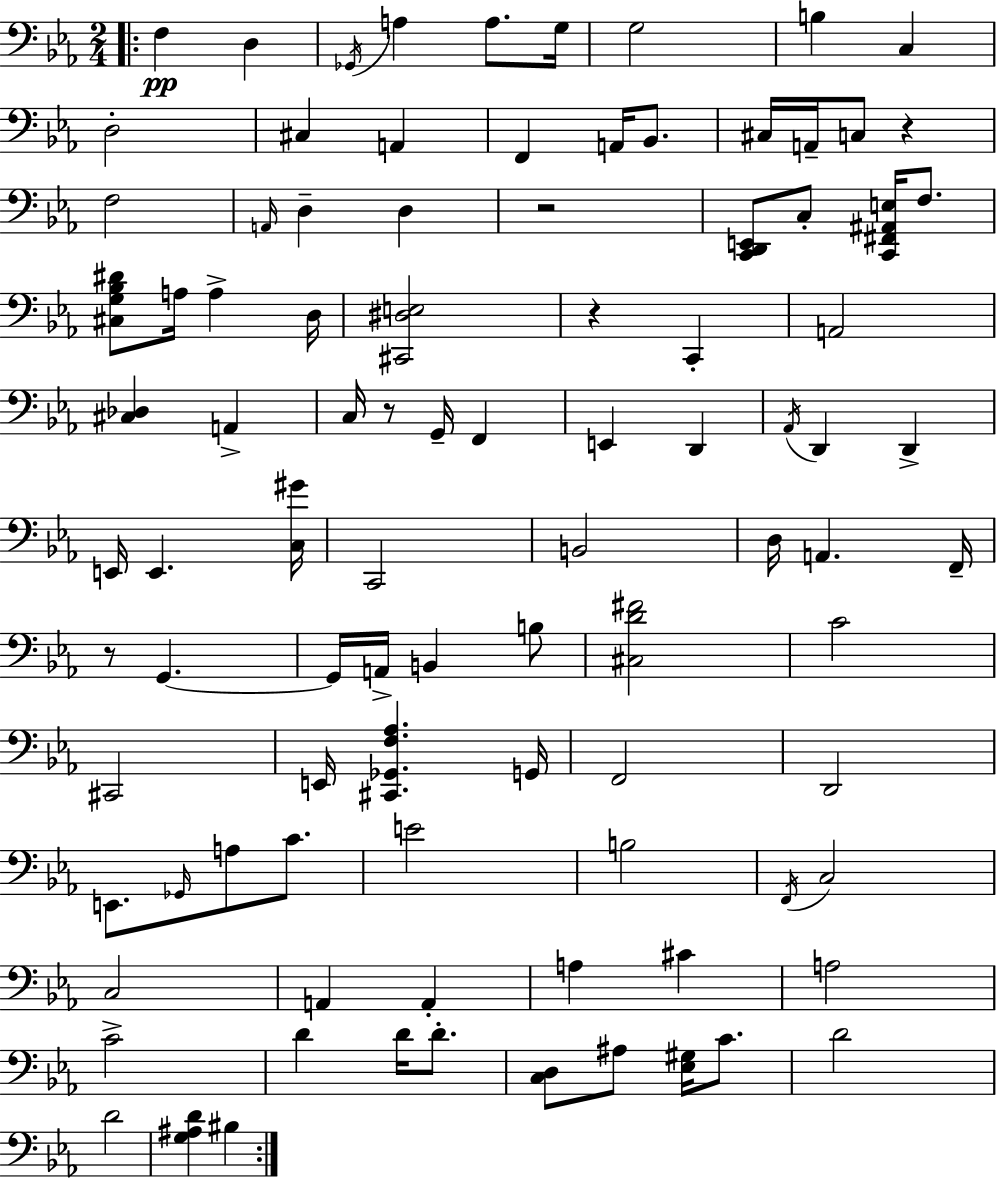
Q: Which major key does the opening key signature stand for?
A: Eb major